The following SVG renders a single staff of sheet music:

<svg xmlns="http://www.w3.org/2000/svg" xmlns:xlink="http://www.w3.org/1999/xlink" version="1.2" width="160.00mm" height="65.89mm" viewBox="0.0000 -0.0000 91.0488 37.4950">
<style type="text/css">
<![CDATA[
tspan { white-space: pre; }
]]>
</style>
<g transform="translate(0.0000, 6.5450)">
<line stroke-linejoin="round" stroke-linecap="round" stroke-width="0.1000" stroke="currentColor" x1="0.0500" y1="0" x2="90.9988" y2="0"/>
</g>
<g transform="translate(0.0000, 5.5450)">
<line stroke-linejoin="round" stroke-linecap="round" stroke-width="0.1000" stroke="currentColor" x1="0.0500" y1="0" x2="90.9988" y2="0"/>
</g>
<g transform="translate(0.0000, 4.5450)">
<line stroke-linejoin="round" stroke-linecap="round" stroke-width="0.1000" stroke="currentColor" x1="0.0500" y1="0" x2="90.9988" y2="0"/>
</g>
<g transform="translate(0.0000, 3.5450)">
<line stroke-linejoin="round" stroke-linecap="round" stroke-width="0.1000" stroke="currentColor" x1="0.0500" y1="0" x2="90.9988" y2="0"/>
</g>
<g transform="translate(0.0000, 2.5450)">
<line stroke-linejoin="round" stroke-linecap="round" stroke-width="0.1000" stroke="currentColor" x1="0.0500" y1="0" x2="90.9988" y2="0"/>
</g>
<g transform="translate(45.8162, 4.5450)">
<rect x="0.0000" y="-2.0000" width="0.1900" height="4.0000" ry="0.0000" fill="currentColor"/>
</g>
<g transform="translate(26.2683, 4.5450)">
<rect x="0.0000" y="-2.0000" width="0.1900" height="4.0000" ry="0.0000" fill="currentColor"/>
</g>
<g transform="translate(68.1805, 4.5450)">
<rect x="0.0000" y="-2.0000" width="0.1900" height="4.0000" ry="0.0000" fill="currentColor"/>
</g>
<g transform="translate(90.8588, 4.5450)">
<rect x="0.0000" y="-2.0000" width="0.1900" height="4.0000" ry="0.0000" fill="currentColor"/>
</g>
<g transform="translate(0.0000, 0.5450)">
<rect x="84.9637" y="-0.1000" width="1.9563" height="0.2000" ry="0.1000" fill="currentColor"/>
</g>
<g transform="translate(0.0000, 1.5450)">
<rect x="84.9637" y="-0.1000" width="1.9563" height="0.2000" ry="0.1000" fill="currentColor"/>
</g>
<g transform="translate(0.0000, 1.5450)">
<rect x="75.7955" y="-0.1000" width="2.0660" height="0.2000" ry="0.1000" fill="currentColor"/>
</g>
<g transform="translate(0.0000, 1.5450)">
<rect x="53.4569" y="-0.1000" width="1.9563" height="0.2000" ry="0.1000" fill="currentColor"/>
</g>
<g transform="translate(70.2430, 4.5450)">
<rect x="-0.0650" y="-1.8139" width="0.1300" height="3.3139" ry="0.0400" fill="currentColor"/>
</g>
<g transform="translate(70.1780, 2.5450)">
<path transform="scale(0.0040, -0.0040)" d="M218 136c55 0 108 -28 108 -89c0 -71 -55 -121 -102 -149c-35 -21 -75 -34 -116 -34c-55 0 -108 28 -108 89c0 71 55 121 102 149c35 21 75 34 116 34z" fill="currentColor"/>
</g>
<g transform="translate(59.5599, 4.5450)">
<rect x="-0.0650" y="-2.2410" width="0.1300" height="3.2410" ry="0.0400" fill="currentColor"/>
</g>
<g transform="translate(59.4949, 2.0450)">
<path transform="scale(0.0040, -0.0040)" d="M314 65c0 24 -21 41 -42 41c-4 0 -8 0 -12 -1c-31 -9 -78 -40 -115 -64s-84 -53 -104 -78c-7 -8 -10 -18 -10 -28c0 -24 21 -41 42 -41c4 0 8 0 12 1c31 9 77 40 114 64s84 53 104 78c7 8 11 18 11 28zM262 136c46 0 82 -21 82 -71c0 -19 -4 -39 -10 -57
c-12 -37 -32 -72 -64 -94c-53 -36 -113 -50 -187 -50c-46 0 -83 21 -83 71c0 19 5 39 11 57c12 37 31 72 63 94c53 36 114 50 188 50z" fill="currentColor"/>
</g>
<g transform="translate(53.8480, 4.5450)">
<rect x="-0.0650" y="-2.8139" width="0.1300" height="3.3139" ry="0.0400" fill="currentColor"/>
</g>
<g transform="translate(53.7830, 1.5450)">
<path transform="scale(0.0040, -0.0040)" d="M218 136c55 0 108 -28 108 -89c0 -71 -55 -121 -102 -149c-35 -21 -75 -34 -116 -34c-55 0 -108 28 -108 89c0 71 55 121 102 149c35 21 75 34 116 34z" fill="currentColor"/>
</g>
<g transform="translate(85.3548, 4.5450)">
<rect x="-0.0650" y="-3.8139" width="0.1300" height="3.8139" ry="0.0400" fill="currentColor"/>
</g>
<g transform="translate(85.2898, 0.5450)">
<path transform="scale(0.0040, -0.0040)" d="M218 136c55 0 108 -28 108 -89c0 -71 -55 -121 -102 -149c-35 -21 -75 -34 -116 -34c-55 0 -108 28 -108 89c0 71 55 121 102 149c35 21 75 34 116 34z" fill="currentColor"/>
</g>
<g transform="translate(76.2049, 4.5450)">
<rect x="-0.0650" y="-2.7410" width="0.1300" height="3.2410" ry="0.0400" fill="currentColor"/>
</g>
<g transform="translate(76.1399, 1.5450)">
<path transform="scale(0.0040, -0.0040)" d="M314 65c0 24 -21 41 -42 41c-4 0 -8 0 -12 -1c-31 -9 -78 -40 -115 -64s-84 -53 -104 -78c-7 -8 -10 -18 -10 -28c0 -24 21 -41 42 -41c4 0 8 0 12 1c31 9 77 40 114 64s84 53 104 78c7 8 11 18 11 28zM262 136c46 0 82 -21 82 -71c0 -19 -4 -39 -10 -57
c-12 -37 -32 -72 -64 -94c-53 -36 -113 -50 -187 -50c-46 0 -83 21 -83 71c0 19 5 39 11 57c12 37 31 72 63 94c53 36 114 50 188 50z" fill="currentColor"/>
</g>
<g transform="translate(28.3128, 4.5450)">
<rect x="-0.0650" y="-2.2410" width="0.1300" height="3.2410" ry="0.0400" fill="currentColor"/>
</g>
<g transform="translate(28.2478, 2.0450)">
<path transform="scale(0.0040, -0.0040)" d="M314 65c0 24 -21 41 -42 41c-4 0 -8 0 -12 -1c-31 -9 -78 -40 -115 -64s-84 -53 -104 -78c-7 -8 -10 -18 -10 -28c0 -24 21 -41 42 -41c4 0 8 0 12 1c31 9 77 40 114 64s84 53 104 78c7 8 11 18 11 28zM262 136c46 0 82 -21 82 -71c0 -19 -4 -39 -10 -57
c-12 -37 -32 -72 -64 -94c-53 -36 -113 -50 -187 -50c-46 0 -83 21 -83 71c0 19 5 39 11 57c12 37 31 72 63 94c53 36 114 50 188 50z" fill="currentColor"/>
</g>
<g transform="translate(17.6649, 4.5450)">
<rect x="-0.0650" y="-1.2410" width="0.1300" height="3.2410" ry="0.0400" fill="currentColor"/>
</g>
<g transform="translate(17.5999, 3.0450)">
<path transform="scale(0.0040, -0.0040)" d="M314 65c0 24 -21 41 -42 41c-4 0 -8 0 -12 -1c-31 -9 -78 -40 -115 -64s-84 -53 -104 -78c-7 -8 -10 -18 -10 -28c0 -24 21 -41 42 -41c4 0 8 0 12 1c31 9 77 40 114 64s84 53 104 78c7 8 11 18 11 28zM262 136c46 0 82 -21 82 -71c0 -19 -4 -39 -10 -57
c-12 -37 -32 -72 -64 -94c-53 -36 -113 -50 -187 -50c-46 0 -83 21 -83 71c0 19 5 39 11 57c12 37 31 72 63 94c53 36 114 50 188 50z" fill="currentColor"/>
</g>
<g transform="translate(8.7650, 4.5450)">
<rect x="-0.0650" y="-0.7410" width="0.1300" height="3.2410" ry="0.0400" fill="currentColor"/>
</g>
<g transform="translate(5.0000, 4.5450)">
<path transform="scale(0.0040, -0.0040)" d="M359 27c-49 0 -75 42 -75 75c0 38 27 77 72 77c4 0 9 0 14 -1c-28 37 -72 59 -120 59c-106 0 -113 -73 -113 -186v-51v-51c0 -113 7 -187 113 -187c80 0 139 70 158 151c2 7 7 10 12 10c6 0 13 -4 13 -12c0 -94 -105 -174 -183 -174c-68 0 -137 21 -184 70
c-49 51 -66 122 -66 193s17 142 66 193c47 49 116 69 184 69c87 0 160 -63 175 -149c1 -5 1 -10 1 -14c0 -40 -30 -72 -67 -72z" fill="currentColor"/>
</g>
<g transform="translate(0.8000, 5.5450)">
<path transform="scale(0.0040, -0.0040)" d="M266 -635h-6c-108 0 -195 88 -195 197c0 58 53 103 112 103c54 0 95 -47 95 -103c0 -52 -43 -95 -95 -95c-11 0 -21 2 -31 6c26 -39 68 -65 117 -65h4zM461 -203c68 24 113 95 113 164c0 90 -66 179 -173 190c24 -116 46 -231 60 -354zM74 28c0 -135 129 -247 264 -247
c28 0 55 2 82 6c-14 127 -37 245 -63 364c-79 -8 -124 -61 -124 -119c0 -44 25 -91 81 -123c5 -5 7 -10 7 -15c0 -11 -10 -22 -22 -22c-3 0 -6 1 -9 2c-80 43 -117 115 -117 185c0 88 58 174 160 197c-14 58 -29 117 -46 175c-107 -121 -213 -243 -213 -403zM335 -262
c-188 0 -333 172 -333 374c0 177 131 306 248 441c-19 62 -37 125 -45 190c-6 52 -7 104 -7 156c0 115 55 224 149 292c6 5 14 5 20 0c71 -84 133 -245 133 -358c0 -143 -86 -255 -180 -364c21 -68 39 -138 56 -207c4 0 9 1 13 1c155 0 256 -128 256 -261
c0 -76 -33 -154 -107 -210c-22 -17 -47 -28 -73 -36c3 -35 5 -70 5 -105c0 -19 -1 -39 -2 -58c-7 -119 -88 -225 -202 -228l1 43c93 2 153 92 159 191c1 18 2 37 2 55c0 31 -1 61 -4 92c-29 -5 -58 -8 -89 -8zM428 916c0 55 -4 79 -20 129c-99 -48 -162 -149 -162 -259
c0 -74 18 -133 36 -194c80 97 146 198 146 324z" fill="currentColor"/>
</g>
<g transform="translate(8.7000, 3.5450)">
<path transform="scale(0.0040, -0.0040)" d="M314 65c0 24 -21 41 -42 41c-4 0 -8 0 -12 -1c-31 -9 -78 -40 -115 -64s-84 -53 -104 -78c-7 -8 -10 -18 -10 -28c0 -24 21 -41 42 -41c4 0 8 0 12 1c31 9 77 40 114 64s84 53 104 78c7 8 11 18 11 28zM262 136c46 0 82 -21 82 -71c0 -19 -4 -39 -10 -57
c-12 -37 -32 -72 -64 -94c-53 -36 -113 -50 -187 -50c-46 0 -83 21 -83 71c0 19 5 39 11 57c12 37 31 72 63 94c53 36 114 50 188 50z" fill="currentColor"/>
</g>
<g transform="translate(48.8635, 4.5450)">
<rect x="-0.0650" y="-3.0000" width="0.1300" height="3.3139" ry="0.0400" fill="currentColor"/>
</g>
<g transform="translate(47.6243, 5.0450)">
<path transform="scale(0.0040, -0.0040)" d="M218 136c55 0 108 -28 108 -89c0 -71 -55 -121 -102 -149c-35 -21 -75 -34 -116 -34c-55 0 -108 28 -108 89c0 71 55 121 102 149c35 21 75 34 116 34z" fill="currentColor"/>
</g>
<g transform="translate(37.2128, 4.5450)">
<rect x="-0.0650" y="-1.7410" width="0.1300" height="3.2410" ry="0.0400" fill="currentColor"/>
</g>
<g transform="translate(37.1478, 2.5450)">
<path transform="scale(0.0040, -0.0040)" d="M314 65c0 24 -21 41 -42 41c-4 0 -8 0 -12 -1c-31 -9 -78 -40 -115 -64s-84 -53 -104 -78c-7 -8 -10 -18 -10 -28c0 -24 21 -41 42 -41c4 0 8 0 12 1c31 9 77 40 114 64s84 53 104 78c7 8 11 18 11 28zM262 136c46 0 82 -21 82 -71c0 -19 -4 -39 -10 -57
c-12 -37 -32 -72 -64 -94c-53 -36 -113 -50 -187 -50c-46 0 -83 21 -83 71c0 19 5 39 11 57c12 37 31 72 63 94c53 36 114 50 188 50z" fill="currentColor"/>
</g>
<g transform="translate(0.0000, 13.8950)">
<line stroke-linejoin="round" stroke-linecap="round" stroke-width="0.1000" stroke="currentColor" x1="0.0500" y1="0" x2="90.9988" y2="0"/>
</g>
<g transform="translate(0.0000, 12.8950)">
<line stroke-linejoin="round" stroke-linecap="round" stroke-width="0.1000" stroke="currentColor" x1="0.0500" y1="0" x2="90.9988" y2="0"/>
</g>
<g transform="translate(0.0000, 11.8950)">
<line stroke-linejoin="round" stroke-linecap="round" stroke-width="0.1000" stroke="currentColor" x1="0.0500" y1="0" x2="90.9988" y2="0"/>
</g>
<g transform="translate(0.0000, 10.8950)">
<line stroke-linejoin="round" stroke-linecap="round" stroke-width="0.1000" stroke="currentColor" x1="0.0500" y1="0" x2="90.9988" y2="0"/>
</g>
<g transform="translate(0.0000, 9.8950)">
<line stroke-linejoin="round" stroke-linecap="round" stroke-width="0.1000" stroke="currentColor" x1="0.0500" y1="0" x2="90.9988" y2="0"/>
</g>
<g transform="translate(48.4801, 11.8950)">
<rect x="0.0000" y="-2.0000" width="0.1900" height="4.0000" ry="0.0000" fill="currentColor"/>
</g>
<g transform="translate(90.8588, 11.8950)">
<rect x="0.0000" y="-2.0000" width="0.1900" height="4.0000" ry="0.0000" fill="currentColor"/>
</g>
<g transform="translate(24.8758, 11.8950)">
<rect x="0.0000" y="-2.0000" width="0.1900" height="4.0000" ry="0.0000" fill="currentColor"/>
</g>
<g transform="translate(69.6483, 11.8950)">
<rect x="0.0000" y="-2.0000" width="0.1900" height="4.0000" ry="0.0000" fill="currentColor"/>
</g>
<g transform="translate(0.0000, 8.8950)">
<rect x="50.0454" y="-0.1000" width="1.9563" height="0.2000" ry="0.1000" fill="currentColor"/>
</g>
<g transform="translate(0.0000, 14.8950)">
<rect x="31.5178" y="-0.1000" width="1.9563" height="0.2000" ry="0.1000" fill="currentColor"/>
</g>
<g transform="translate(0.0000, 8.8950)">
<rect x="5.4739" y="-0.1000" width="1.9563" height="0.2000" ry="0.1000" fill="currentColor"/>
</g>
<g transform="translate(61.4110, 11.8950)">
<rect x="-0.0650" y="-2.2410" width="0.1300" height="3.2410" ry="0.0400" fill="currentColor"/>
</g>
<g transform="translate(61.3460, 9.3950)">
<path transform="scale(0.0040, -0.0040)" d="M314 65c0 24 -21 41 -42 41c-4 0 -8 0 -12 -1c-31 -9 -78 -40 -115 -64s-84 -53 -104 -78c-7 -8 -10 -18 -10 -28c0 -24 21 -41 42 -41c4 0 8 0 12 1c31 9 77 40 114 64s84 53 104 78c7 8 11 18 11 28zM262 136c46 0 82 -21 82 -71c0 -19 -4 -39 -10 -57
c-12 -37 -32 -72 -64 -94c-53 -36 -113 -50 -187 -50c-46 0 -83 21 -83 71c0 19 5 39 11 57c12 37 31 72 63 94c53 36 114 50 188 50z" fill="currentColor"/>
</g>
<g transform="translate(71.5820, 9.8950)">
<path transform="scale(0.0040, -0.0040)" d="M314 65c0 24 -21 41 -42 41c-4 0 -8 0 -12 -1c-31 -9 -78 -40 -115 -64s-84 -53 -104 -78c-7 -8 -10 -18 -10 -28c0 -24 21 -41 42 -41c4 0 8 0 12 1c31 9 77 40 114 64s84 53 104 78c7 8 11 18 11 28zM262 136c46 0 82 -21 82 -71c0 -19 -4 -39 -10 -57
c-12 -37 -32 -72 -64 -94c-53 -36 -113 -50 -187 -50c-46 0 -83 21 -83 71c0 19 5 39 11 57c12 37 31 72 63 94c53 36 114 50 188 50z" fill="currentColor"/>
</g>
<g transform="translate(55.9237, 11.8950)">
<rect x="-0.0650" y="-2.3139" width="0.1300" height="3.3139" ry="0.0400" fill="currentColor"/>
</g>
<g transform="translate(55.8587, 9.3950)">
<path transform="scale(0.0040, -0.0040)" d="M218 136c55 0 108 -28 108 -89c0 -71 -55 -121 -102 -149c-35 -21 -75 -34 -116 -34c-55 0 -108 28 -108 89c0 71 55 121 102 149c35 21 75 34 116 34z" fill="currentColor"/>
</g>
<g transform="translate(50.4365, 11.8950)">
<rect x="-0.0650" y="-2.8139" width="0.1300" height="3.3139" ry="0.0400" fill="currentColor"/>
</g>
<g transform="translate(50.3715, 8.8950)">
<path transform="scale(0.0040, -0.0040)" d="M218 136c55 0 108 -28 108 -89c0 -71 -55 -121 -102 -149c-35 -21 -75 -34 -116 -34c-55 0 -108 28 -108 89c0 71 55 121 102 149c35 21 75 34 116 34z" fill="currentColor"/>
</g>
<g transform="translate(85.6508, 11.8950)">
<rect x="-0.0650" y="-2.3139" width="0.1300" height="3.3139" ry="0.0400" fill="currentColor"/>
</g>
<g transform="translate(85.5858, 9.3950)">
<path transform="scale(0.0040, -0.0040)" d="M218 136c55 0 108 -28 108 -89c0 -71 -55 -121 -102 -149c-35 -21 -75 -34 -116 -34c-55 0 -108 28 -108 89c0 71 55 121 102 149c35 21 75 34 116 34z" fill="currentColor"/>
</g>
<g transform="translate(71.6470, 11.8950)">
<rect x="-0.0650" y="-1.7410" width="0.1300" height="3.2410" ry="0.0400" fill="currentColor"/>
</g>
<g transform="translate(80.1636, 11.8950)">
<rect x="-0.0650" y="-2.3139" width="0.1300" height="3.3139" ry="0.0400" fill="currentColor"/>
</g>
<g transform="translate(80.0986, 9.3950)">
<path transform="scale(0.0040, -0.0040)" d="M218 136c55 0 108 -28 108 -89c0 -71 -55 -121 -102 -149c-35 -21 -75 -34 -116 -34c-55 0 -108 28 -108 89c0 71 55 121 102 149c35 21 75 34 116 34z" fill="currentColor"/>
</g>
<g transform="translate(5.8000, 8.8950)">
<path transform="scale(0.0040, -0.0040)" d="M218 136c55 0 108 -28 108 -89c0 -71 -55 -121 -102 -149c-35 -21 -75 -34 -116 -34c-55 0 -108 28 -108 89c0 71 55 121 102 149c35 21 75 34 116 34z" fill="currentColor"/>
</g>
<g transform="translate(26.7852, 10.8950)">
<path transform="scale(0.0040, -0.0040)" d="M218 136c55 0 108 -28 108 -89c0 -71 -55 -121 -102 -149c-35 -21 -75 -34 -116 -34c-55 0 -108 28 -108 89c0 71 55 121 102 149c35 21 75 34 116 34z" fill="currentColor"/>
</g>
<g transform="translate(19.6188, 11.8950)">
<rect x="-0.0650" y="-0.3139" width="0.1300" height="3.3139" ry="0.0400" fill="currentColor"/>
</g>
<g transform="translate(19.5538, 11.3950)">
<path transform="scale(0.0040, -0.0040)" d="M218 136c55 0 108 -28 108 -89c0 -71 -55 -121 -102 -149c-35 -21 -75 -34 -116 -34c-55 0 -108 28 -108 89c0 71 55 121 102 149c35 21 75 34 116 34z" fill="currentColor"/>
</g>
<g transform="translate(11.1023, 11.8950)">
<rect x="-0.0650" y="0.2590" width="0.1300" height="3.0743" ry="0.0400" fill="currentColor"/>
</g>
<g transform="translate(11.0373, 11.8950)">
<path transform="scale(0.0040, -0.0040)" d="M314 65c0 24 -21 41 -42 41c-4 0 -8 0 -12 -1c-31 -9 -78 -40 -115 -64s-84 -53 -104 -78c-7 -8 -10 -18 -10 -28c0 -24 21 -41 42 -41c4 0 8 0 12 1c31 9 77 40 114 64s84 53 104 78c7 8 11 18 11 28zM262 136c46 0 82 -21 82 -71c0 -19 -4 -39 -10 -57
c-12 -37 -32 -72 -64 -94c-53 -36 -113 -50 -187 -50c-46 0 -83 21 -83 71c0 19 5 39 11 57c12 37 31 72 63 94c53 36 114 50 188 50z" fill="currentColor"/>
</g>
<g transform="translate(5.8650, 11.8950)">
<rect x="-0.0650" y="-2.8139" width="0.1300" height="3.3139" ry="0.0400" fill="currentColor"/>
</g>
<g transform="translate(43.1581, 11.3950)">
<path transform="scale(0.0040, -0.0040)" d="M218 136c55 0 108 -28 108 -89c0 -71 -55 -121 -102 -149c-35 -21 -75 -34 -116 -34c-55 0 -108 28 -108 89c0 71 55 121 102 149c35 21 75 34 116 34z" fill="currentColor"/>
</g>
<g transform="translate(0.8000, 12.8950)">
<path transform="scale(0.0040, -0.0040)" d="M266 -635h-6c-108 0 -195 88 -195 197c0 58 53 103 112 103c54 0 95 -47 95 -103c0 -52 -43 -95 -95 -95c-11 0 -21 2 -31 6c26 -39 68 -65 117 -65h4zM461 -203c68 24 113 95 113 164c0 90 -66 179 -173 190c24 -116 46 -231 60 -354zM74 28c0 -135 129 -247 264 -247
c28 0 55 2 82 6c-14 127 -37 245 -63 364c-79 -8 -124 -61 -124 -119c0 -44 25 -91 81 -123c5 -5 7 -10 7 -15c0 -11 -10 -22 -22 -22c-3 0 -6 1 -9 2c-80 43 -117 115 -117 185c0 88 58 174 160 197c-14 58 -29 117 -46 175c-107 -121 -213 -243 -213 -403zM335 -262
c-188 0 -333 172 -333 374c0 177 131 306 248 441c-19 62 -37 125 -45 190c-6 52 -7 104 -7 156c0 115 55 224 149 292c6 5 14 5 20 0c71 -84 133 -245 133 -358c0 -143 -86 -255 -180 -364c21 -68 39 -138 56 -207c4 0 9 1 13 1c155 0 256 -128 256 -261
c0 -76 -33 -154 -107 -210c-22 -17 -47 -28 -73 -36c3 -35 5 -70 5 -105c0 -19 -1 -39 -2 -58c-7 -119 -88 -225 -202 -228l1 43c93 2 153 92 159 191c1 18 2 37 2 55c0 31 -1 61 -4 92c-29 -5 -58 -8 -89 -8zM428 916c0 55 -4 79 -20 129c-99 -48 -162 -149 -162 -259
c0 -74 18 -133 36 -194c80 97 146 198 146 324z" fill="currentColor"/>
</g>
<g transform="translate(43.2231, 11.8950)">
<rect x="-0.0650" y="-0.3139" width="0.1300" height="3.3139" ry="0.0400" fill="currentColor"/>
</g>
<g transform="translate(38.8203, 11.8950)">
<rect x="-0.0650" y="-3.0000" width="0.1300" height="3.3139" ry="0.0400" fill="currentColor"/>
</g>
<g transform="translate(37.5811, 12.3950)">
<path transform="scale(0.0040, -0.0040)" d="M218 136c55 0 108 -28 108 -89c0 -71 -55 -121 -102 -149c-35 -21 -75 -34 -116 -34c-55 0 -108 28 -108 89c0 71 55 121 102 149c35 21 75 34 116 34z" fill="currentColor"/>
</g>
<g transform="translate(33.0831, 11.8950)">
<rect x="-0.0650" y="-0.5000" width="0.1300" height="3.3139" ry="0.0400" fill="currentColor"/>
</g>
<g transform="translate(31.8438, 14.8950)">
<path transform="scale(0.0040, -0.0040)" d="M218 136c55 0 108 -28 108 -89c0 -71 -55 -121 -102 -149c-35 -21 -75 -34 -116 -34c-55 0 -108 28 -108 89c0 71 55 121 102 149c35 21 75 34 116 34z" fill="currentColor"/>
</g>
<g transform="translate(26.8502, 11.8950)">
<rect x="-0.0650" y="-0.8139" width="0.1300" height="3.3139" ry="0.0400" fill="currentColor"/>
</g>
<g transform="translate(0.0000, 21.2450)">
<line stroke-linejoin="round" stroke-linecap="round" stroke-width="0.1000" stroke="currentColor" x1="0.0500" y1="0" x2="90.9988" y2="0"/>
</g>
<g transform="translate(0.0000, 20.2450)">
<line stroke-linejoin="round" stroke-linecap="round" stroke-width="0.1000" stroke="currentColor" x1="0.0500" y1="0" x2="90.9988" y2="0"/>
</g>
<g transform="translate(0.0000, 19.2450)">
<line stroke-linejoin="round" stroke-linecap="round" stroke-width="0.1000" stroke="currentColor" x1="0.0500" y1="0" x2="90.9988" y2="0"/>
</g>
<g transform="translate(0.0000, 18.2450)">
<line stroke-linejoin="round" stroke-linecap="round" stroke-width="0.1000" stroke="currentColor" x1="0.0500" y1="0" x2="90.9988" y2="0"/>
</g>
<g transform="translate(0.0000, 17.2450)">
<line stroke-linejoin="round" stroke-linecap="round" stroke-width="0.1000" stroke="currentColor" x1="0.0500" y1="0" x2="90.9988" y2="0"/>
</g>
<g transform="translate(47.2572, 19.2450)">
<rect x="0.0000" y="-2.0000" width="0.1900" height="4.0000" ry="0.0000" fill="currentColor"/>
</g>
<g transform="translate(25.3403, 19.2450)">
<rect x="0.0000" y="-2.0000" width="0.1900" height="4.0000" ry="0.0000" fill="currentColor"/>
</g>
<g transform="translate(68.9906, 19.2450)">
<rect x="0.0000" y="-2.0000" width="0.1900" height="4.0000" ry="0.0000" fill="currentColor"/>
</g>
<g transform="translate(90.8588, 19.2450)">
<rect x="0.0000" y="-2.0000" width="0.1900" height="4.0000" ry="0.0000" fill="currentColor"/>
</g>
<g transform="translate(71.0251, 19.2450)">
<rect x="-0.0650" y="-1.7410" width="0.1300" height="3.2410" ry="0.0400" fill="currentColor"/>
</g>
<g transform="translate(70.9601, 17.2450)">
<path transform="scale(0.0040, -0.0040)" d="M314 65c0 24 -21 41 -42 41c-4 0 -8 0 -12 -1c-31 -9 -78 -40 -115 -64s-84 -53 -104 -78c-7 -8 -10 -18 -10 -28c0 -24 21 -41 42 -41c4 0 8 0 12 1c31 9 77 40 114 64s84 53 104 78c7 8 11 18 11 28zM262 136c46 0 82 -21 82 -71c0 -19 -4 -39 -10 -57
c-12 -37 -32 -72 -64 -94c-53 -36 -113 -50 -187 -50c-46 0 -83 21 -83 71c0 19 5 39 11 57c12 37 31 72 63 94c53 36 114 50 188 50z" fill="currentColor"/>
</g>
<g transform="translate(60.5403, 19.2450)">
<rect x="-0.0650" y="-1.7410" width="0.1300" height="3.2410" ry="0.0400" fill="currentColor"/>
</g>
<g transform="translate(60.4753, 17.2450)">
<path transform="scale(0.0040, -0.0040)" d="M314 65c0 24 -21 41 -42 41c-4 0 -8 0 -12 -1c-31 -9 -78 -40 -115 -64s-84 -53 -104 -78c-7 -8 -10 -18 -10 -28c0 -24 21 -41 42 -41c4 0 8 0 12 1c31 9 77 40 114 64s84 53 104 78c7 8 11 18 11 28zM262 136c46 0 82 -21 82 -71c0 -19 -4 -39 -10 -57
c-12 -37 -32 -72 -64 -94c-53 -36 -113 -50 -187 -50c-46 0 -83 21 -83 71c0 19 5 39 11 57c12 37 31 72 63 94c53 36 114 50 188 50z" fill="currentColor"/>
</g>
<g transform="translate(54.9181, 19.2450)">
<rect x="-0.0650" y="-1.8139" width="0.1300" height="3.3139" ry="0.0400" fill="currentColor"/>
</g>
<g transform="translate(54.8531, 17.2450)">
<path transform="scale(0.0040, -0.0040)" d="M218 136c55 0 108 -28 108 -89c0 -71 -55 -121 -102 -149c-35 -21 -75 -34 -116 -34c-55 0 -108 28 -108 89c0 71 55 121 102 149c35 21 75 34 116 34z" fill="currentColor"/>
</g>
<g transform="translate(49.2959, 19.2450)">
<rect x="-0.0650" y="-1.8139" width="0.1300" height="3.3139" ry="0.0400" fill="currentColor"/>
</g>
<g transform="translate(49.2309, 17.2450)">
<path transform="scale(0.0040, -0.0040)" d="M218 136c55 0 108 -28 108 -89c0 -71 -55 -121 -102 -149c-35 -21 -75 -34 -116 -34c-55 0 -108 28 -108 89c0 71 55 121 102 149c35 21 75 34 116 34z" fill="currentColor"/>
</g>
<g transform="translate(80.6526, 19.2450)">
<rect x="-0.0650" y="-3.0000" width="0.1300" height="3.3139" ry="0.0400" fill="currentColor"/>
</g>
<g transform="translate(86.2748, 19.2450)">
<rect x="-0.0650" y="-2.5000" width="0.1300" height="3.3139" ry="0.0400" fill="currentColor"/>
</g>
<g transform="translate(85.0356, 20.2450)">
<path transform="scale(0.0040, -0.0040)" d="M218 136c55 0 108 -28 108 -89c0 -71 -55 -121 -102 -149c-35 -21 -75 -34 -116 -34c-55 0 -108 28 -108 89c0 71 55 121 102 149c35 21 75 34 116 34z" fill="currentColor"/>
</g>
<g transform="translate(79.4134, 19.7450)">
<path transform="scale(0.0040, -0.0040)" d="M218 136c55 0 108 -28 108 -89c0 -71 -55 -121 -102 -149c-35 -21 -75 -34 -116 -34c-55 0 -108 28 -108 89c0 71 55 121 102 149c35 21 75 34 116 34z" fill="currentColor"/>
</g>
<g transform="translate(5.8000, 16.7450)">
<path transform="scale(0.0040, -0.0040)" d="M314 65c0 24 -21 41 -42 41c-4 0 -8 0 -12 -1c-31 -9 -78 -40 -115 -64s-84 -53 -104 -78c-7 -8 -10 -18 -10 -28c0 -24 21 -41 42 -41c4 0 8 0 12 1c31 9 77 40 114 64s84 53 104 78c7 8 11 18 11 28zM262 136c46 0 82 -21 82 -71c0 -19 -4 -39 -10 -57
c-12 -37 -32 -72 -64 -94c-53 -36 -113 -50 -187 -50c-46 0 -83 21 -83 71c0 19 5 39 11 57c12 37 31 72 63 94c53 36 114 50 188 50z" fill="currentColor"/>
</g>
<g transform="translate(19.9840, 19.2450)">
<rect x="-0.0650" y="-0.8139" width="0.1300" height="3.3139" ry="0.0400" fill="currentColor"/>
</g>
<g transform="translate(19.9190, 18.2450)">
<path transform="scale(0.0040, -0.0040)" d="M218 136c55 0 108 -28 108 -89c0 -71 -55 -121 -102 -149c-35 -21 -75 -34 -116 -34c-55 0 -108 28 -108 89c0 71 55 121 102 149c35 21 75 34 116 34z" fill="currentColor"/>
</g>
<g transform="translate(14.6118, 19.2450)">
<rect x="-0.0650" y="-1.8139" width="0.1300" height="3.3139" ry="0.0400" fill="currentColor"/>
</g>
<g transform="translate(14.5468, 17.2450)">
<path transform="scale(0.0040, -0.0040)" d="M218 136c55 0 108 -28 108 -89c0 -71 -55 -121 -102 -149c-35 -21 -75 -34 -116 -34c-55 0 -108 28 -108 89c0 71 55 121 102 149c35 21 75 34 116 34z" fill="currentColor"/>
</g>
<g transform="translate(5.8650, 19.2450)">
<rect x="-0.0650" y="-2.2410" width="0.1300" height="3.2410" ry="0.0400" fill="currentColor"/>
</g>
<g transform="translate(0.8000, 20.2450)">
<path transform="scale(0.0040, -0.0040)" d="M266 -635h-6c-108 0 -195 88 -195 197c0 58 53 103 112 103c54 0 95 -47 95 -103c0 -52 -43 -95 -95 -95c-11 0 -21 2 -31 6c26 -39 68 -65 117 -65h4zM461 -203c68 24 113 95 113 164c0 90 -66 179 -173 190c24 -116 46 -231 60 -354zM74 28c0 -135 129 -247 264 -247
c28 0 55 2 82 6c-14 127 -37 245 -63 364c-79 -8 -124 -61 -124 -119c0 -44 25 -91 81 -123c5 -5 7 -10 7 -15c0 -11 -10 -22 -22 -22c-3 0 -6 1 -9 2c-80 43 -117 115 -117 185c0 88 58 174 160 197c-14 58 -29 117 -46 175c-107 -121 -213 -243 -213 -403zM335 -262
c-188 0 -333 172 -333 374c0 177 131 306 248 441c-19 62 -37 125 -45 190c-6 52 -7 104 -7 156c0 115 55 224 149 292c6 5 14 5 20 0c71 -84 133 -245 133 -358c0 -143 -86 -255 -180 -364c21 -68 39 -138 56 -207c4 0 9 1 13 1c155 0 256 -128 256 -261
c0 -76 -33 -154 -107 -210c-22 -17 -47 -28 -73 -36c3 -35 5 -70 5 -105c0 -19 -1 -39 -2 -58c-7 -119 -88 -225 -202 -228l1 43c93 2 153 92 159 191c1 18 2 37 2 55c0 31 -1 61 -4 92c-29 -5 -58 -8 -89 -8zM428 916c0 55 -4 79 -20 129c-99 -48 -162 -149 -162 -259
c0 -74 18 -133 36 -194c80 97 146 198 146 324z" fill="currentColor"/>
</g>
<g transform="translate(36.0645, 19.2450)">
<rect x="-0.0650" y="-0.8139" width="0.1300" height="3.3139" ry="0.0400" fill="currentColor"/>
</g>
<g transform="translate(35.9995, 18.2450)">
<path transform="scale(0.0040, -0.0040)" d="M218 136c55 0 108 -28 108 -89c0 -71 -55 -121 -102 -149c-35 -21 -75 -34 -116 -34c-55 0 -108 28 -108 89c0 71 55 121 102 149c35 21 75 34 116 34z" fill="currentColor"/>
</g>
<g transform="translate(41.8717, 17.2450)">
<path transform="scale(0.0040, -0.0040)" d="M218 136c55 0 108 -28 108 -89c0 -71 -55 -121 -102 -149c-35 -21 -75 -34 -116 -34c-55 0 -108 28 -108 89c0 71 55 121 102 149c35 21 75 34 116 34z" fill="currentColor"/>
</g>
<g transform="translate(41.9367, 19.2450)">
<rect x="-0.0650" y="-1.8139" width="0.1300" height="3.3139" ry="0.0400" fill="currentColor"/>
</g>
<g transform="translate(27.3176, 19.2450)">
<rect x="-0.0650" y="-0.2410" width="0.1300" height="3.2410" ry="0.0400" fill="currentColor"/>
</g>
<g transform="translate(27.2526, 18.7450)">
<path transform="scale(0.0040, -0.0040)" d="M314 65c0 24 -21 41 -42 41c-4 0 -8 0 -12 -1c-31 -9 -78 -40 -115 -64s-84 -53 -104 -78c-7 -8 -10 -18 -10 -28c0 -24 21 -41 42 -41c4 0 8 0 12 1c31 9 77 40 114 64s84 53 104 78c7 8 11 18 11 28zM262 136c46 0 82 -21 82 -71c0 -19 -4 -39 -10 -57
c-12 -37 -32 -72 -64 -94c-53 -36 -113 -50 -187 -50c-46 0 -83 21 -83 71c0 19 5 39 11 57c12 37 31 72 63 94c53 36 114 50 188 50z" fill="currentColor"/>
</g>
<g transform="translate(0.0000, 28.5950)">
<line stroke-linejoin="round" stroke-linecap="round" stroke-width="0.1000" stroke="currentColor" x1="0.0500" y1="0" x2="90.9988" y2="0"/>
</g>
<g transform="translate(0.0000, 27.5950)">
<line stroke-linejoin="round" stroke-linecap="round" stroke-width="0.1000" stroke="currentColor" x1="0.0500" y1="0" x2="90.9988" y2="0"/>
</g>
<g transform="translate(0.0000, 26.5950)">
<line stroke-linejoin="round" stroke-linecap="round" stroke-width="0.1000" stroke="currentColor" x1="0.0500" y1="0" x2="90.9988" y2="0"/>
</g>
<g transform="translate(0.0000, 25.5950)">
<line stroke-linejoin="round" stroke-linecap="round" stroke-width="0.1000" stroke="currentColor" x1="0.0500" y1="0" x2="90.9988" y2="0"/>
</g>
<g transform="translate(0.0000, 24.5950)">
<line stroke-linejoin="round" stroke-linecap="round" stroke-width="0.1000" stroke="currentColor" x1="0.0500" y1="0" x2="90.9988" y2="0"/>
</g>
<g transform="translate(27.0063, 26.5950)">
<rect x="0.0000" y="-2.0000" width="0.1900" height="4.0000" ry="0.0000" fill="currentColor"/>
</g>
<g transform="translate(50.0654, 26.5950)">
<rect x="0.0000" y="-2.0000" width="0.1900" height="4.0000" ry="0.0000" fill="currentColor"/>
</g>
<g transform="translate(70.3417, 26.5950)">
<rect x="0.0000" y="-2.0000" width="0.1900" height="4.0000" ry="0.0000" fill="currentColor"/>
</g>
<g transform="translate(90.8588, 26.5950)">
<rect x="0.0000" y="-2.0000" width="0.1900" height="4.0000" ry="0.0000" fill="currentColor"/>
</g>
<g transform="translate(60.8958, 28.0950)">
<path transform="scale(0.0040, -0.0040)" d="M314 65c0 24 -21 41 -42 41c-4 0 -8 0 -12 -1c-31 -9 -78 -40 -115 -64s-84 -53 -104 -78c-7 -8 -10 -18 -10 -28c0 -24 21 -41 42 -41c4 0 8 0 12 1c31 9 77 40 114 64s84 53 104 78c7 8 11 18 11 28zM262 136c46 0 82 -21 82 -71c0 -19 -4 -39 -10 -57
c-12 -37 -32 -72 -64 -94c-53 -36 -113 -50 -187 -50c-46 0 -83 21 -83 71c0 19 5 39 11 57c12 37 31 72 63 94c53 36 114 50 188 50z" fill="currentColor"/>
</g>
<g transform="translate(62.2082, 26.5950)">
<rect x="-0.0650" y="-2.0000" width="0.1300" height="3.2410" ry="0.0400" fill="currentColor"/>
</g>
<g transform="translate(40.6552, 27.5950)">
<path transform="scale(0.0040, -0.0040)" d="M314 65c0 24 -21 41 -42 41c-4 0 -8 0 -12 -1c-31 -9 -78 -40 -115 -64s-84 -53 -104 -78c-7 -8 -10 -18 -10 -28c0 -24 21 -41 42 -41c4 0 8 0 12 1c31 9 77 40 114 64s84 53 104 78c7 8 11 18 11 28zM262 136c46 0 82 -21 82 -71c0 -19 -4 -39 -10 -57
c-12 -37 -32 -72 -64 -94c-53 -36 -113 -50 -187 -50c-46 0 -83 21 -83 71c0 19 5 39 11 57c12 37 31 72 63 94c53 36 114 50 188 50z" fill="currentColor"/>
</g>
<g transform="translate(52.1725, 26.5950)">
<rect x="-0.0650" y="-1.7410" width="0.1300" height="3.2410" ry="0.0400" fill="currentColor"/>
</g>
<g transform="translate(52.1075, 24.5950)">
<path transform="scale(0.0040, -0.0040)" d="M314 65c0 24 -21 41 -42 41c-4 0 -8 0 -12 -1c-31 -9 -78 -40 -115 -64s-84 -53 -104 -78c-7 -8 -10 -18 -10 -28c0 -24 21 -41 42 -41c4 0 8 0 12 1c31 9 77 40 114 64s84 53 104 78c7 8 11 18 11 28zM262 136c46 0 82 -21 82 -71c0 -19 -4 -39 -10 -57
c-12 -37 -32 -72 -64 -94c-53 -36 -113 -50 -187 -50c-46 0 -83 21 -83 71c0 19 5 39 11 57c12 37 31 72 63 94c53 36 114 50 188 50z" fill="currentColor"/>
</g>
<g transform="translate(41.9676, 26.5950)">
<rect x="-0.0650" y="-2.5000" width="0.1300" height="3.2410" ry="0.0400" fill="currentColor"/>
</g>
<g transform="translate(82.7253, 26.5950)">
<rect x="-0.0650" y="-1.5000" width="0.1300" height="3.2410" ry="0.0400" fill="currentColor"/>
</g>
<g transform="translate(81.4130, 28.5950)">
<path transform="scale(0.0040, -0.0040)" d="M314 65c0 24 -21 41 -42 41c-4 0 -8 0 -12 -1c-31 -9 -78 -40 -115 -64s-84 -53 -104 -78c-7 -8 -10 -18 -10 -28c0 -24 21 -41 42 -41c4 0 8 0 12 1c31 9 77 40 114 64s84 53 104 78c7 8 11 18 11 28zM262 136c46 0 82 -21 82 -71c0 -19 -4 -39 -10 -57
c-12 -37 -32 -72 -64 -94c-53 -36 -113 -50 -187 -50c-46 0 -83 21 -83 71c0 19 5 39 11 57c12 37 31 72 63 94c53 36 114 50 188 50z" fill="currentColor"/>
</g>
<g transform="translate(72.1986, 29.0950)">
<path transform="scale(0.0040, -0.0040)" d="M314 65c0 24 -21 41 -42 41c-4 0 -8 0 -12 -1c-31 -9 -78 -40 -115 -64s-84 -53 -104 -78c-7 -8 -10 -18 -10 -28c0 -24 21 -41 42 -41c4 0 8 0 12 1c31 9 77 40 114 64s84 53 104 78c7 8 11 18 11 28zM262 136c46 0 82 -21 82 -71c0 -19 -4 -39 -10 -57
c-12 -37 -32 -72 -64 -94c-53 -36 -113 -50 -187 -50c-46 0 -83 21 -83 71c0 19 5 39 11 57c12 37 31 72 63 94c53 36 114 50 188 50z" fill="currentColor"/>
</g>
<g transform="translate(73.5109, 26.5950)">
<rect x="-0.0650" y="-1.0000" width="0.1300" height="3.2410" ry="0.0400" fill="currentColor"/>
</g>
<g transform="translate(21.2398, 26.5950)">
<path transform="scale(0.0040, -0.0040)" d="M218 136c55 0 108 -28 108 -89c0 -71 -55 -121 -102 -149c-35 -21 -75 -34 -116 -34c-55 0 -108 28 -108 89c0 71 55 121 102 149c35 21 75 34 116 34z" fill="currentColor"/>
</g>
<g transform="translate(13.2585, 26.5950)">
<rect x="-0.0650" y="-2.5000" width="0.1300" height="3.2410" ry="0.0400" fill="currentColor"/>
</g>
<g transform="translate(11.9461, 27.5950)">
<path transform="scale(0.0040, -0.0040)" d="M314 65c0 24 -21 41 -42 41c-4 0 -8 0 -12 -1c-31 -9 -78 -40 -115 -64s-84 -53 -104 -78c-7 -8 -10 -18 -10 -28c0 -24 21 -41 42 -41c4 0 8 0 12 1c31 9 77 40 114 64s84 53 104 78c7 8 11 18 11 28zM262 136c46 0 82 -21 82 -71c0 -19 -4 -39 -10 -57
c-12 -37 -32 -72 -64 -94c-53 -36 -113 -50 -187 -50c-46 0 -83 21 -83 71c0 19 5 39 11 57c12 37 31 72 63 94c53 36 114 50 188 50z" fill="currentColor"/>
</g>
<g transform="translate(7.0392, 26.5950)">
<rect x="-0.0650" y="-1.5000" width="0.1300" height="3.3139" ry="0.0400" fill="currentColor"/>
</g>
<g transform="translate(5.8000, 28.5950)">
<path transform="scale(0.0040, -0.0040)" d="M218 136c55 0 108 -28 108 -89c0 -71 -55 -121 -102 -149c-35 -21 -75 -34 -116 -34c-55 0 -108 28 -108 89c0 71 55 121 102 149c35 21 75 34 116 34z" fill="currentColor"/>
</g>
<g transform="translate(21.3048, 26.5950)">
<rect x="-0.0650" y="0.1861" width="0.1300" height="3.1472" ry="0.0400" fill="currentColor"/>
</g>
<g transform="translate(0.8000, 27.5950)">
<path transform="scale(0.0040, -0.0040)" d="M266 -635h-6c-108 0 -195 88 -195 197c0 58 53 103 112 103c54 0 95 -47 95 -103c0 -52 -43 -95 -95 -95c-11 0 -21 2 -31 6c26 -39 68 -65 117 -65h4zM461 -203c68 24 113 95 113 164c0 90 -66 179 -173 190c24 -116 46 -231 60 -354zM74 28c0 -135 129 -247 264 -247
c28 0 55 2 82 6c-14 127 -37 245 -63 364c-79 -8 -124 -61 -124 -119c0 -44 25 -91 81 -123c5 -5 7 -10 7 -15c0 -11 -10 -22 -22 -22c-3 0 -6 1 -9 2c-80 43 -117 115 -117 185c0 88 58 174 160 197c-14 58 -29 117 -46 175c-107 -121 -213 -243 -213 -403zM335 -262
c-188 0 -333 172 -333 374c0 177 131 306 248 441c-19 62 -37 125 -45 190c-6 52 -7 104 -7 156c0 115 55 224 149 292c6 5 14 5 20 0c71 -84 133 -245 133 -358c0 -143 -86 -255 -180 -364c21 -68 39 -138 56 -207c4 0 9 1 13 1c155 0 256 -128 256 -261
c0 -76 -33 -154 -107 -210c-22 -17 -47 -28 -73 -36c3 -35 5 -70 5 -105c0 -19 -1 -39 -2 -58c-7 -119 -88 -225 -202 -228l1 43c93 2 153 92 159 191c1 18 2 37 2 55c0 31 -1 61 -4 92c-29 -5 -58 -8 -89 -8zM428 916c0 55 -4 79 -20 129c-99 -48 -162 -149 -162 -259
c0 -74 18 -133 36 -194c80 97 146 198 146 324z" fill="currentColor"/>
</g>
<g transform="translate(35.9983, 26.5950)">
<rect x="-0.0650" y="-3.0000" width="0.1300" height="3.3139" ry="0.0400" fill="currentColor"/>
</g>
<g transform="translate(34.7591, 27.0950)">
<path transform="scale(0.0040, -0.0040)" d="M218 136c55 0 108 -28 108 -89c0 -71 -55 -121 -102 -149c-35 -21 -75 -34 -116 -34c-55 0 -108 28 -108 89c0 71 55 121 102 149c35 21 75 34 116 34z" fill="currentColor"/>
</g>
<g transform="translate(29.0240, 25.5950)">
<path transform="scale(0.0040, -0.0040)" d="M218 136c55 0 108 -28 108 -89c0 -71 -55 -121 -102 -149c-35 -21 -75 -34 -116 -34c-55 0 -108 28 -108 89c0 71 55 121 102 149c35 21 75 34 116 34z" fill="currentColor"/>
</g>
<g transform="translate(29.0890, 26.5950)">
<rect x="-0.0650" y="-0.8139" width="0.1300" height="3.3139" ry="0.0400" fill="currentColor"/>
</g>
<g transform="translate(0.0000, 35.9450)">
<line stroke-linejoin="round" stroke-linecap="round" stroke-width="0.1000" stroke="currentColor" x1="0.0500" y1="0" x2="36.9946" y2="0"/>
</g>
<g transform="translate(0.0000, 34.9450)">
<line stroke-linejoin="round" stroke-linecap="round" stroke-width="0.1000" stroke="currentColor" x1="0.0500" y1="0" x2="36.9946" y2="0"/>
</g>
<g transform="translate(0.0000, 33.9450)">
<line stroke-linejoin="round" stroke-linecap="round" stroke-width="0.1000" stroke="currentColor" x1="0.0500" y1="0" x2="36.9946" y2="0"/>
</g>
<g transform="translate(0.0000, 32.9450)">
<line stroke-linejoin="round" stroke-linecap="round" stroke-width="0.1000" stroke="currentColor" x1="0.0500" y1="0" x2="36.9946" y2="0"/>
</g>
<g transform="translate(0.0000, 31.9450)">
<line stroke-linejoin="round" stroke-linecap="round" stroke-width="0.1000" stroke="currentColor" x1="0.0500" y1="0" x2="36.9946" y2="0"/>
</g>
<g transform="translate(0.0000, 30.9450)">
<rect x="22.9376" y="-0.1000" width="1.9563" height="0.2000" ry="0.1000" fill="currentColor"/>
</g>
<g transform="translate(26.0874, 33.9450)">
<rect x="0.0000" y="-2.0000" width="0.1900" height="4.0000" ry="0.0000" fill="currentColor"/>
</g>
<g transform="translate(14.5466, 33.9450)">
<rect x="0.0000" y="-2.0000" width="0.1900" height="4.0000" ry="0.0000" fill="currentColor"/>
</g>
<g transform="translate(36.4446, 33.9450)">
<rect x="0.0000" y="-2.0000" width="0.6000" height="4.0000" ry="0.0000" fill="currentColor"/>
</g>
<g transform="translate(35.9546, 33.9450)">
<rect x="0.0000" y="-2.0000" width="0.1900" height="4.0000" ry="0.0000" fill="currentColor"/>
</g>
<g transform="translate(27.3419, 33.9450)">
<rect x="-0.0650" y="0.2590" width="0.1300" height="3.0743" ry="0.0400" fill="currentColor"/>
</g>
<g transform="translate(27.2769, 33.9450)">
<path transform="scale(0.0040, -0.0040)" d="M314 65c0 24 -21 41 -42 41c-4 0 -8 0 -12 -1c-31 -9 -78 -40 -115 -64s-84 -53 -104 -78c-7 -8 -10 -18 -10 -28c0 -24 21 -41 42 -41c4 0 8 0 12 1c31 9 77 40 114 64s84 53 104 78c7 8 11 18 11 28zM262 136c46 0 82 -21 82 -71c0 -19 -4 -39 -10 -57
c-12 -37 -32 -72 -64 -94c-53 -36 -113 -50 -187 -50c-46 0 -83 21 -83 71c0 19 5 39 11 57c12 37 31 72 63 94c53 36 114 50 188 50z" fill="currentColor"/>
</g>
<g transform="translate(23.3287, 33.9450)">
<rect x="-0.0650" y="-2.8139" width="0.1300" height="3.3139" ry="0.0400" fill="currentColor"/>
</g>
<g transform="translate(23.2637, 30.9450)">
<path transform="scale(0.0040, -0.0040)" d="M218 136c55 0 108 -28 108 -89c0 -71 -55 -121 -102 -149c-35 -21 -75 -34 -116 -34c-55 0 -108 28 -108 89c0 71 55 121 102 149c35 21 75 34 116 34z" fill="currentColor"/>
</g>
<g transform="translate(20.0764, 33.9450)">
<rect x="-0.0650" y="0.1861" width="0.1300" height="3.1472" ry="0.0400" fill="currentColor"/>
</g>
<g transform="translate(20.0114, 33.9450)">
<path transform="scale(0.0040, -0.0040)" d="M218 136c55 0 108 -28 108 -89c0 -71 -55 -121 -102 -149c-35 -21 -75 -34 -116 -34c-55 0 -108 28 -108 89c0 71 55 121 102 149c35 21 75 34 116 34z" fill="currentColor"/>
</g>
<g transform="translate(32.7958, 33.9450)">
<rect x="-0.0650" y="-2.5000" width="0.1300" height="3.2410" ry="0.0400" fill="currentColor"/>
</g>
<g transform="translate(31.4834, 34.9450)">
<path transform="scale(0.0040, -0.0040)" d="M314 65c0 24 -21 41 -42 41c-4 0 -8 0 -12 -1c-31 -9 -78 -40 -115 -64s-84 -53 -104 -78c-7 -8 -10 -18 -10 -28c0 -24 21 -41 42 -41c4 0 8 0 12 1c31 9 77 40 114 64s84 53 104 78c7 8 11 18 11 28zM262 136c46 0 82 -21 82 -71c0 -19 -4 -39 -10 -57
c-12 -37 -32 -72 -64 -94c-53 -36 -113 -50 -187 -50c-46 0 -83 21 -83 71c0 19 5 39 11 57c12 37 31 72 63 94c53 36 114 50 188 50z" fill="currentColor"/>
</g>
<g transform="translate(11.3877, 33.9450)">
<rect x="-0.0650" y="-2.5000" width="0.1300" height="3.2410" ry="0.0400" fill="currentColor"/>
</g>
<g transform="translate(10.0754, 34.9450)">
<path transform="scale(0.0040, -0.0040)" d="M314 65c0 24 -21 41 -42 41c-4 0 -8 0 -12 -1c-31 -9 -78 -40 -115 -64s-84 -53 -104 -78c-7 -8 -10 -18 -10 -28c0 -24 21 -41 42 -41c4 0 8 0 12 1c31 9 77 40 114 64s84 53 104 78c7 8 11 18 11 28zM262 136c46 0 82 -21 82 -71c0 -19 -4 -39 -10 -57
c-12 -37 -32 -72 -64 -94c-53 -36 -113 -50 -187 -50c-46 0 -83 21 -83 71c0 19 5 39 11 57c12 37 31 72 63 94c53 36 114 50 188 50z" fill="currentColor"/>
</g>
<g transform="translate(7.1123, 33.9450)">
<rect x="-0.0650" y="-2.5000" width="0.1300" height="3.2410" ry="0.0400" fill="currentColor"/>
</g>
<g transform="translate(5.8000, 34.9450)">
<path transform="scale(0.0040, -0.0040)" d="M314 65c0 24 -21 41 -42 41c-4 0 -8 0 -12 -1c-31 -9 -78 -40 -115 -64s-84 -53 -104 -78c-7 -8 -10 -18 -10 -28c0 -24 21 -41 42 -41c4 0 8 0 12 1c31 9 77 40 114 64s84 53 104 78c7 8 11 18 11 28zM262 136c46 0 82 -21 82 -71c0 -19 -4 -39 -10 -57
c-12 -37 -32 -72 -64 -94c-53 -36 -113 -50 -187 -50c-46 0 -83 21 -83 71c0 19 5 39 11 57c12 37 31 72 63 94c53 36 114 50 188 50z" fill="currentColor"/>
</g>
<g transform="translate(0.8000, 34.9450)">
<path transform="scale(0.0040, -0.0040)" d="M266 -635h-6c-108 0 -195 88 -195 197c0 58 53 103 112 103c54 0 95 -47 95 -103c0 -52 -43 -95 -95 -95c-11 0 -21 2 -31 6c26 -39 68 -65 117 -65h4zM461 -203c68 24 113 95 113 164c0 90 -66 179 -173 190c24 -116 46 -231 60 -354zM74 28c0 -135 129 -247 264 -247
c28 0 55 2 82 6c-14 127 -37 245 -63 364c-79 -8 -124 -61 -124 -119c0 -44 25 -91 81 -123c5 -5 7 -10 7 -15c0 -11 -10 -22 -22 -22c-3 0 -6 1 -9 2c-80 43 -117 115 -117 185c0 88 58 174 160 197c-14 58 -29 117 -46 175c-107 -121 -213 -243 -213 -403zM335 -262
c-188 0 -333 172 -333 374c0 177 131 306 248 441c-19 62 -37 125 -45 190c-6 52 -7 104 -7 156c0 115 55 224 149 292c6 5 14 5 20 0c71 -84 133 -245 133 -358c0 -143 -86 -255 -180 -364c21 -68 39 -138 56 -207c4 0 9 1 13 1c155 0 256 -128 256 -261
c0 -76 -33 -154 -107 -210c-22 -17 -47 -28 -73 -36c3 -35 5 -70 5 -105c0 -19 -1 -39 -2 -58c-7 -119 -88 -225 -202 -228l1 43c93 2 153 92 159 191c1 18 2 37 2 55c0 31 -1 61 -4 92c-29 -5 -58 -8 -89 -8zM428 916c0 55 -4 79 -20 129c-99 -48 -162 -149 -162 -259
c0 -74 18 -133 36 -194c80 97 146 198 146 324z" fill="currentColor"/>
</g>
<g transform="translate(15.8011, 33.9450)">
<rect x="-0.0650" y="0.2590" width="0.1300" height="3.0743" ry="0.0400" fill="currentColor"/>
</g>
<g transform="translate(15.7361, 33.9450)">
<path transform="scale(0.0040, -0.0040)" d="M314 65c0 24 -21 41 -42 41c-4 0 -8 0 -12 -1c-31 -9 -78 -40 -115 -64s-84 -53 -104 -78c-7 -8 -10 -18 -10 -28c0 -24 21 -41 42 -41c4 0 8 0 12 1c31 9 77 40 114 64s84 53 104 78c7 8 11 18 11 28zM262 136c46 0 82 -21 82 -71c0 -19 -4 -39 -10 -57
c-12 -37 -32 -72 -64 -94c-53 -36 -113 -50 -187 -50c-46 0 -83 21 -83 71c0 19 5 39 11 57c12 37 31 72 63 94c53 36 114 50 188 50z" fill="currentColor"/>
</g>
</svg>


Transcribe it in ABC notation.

X:1
T:
M:C
L:1/8
K:C
d4 e4 | g4 f4 | A2 a2 g4 | f2 a4 c'2 |
a2 B4 c2 | d2 C2 A2 c2 | a2 g2 g4 | f4 g2 g2 |
g4 f2 d2 | c4 d2 f2 | f2 f2 f4 | f4 A2 G2 |
E2 G4 B2 | d2 A2 G4 | f4 F4 | D4 E4 |
G4 G4 | B4 B2 a2 | B4 G4 |]